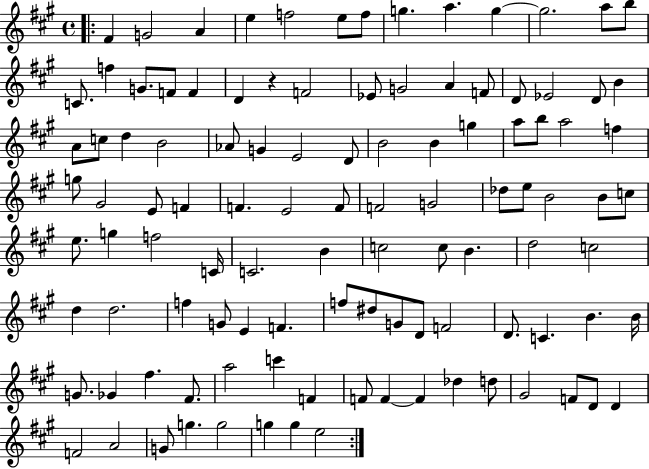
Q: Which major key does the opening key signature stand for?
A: A major